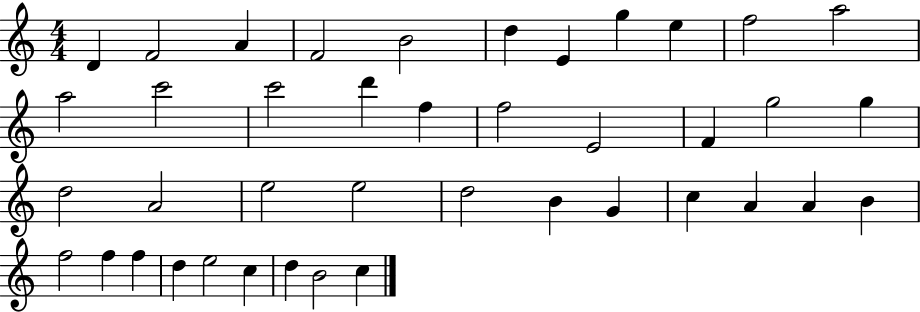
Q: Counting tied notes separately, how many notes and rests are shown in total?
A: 41